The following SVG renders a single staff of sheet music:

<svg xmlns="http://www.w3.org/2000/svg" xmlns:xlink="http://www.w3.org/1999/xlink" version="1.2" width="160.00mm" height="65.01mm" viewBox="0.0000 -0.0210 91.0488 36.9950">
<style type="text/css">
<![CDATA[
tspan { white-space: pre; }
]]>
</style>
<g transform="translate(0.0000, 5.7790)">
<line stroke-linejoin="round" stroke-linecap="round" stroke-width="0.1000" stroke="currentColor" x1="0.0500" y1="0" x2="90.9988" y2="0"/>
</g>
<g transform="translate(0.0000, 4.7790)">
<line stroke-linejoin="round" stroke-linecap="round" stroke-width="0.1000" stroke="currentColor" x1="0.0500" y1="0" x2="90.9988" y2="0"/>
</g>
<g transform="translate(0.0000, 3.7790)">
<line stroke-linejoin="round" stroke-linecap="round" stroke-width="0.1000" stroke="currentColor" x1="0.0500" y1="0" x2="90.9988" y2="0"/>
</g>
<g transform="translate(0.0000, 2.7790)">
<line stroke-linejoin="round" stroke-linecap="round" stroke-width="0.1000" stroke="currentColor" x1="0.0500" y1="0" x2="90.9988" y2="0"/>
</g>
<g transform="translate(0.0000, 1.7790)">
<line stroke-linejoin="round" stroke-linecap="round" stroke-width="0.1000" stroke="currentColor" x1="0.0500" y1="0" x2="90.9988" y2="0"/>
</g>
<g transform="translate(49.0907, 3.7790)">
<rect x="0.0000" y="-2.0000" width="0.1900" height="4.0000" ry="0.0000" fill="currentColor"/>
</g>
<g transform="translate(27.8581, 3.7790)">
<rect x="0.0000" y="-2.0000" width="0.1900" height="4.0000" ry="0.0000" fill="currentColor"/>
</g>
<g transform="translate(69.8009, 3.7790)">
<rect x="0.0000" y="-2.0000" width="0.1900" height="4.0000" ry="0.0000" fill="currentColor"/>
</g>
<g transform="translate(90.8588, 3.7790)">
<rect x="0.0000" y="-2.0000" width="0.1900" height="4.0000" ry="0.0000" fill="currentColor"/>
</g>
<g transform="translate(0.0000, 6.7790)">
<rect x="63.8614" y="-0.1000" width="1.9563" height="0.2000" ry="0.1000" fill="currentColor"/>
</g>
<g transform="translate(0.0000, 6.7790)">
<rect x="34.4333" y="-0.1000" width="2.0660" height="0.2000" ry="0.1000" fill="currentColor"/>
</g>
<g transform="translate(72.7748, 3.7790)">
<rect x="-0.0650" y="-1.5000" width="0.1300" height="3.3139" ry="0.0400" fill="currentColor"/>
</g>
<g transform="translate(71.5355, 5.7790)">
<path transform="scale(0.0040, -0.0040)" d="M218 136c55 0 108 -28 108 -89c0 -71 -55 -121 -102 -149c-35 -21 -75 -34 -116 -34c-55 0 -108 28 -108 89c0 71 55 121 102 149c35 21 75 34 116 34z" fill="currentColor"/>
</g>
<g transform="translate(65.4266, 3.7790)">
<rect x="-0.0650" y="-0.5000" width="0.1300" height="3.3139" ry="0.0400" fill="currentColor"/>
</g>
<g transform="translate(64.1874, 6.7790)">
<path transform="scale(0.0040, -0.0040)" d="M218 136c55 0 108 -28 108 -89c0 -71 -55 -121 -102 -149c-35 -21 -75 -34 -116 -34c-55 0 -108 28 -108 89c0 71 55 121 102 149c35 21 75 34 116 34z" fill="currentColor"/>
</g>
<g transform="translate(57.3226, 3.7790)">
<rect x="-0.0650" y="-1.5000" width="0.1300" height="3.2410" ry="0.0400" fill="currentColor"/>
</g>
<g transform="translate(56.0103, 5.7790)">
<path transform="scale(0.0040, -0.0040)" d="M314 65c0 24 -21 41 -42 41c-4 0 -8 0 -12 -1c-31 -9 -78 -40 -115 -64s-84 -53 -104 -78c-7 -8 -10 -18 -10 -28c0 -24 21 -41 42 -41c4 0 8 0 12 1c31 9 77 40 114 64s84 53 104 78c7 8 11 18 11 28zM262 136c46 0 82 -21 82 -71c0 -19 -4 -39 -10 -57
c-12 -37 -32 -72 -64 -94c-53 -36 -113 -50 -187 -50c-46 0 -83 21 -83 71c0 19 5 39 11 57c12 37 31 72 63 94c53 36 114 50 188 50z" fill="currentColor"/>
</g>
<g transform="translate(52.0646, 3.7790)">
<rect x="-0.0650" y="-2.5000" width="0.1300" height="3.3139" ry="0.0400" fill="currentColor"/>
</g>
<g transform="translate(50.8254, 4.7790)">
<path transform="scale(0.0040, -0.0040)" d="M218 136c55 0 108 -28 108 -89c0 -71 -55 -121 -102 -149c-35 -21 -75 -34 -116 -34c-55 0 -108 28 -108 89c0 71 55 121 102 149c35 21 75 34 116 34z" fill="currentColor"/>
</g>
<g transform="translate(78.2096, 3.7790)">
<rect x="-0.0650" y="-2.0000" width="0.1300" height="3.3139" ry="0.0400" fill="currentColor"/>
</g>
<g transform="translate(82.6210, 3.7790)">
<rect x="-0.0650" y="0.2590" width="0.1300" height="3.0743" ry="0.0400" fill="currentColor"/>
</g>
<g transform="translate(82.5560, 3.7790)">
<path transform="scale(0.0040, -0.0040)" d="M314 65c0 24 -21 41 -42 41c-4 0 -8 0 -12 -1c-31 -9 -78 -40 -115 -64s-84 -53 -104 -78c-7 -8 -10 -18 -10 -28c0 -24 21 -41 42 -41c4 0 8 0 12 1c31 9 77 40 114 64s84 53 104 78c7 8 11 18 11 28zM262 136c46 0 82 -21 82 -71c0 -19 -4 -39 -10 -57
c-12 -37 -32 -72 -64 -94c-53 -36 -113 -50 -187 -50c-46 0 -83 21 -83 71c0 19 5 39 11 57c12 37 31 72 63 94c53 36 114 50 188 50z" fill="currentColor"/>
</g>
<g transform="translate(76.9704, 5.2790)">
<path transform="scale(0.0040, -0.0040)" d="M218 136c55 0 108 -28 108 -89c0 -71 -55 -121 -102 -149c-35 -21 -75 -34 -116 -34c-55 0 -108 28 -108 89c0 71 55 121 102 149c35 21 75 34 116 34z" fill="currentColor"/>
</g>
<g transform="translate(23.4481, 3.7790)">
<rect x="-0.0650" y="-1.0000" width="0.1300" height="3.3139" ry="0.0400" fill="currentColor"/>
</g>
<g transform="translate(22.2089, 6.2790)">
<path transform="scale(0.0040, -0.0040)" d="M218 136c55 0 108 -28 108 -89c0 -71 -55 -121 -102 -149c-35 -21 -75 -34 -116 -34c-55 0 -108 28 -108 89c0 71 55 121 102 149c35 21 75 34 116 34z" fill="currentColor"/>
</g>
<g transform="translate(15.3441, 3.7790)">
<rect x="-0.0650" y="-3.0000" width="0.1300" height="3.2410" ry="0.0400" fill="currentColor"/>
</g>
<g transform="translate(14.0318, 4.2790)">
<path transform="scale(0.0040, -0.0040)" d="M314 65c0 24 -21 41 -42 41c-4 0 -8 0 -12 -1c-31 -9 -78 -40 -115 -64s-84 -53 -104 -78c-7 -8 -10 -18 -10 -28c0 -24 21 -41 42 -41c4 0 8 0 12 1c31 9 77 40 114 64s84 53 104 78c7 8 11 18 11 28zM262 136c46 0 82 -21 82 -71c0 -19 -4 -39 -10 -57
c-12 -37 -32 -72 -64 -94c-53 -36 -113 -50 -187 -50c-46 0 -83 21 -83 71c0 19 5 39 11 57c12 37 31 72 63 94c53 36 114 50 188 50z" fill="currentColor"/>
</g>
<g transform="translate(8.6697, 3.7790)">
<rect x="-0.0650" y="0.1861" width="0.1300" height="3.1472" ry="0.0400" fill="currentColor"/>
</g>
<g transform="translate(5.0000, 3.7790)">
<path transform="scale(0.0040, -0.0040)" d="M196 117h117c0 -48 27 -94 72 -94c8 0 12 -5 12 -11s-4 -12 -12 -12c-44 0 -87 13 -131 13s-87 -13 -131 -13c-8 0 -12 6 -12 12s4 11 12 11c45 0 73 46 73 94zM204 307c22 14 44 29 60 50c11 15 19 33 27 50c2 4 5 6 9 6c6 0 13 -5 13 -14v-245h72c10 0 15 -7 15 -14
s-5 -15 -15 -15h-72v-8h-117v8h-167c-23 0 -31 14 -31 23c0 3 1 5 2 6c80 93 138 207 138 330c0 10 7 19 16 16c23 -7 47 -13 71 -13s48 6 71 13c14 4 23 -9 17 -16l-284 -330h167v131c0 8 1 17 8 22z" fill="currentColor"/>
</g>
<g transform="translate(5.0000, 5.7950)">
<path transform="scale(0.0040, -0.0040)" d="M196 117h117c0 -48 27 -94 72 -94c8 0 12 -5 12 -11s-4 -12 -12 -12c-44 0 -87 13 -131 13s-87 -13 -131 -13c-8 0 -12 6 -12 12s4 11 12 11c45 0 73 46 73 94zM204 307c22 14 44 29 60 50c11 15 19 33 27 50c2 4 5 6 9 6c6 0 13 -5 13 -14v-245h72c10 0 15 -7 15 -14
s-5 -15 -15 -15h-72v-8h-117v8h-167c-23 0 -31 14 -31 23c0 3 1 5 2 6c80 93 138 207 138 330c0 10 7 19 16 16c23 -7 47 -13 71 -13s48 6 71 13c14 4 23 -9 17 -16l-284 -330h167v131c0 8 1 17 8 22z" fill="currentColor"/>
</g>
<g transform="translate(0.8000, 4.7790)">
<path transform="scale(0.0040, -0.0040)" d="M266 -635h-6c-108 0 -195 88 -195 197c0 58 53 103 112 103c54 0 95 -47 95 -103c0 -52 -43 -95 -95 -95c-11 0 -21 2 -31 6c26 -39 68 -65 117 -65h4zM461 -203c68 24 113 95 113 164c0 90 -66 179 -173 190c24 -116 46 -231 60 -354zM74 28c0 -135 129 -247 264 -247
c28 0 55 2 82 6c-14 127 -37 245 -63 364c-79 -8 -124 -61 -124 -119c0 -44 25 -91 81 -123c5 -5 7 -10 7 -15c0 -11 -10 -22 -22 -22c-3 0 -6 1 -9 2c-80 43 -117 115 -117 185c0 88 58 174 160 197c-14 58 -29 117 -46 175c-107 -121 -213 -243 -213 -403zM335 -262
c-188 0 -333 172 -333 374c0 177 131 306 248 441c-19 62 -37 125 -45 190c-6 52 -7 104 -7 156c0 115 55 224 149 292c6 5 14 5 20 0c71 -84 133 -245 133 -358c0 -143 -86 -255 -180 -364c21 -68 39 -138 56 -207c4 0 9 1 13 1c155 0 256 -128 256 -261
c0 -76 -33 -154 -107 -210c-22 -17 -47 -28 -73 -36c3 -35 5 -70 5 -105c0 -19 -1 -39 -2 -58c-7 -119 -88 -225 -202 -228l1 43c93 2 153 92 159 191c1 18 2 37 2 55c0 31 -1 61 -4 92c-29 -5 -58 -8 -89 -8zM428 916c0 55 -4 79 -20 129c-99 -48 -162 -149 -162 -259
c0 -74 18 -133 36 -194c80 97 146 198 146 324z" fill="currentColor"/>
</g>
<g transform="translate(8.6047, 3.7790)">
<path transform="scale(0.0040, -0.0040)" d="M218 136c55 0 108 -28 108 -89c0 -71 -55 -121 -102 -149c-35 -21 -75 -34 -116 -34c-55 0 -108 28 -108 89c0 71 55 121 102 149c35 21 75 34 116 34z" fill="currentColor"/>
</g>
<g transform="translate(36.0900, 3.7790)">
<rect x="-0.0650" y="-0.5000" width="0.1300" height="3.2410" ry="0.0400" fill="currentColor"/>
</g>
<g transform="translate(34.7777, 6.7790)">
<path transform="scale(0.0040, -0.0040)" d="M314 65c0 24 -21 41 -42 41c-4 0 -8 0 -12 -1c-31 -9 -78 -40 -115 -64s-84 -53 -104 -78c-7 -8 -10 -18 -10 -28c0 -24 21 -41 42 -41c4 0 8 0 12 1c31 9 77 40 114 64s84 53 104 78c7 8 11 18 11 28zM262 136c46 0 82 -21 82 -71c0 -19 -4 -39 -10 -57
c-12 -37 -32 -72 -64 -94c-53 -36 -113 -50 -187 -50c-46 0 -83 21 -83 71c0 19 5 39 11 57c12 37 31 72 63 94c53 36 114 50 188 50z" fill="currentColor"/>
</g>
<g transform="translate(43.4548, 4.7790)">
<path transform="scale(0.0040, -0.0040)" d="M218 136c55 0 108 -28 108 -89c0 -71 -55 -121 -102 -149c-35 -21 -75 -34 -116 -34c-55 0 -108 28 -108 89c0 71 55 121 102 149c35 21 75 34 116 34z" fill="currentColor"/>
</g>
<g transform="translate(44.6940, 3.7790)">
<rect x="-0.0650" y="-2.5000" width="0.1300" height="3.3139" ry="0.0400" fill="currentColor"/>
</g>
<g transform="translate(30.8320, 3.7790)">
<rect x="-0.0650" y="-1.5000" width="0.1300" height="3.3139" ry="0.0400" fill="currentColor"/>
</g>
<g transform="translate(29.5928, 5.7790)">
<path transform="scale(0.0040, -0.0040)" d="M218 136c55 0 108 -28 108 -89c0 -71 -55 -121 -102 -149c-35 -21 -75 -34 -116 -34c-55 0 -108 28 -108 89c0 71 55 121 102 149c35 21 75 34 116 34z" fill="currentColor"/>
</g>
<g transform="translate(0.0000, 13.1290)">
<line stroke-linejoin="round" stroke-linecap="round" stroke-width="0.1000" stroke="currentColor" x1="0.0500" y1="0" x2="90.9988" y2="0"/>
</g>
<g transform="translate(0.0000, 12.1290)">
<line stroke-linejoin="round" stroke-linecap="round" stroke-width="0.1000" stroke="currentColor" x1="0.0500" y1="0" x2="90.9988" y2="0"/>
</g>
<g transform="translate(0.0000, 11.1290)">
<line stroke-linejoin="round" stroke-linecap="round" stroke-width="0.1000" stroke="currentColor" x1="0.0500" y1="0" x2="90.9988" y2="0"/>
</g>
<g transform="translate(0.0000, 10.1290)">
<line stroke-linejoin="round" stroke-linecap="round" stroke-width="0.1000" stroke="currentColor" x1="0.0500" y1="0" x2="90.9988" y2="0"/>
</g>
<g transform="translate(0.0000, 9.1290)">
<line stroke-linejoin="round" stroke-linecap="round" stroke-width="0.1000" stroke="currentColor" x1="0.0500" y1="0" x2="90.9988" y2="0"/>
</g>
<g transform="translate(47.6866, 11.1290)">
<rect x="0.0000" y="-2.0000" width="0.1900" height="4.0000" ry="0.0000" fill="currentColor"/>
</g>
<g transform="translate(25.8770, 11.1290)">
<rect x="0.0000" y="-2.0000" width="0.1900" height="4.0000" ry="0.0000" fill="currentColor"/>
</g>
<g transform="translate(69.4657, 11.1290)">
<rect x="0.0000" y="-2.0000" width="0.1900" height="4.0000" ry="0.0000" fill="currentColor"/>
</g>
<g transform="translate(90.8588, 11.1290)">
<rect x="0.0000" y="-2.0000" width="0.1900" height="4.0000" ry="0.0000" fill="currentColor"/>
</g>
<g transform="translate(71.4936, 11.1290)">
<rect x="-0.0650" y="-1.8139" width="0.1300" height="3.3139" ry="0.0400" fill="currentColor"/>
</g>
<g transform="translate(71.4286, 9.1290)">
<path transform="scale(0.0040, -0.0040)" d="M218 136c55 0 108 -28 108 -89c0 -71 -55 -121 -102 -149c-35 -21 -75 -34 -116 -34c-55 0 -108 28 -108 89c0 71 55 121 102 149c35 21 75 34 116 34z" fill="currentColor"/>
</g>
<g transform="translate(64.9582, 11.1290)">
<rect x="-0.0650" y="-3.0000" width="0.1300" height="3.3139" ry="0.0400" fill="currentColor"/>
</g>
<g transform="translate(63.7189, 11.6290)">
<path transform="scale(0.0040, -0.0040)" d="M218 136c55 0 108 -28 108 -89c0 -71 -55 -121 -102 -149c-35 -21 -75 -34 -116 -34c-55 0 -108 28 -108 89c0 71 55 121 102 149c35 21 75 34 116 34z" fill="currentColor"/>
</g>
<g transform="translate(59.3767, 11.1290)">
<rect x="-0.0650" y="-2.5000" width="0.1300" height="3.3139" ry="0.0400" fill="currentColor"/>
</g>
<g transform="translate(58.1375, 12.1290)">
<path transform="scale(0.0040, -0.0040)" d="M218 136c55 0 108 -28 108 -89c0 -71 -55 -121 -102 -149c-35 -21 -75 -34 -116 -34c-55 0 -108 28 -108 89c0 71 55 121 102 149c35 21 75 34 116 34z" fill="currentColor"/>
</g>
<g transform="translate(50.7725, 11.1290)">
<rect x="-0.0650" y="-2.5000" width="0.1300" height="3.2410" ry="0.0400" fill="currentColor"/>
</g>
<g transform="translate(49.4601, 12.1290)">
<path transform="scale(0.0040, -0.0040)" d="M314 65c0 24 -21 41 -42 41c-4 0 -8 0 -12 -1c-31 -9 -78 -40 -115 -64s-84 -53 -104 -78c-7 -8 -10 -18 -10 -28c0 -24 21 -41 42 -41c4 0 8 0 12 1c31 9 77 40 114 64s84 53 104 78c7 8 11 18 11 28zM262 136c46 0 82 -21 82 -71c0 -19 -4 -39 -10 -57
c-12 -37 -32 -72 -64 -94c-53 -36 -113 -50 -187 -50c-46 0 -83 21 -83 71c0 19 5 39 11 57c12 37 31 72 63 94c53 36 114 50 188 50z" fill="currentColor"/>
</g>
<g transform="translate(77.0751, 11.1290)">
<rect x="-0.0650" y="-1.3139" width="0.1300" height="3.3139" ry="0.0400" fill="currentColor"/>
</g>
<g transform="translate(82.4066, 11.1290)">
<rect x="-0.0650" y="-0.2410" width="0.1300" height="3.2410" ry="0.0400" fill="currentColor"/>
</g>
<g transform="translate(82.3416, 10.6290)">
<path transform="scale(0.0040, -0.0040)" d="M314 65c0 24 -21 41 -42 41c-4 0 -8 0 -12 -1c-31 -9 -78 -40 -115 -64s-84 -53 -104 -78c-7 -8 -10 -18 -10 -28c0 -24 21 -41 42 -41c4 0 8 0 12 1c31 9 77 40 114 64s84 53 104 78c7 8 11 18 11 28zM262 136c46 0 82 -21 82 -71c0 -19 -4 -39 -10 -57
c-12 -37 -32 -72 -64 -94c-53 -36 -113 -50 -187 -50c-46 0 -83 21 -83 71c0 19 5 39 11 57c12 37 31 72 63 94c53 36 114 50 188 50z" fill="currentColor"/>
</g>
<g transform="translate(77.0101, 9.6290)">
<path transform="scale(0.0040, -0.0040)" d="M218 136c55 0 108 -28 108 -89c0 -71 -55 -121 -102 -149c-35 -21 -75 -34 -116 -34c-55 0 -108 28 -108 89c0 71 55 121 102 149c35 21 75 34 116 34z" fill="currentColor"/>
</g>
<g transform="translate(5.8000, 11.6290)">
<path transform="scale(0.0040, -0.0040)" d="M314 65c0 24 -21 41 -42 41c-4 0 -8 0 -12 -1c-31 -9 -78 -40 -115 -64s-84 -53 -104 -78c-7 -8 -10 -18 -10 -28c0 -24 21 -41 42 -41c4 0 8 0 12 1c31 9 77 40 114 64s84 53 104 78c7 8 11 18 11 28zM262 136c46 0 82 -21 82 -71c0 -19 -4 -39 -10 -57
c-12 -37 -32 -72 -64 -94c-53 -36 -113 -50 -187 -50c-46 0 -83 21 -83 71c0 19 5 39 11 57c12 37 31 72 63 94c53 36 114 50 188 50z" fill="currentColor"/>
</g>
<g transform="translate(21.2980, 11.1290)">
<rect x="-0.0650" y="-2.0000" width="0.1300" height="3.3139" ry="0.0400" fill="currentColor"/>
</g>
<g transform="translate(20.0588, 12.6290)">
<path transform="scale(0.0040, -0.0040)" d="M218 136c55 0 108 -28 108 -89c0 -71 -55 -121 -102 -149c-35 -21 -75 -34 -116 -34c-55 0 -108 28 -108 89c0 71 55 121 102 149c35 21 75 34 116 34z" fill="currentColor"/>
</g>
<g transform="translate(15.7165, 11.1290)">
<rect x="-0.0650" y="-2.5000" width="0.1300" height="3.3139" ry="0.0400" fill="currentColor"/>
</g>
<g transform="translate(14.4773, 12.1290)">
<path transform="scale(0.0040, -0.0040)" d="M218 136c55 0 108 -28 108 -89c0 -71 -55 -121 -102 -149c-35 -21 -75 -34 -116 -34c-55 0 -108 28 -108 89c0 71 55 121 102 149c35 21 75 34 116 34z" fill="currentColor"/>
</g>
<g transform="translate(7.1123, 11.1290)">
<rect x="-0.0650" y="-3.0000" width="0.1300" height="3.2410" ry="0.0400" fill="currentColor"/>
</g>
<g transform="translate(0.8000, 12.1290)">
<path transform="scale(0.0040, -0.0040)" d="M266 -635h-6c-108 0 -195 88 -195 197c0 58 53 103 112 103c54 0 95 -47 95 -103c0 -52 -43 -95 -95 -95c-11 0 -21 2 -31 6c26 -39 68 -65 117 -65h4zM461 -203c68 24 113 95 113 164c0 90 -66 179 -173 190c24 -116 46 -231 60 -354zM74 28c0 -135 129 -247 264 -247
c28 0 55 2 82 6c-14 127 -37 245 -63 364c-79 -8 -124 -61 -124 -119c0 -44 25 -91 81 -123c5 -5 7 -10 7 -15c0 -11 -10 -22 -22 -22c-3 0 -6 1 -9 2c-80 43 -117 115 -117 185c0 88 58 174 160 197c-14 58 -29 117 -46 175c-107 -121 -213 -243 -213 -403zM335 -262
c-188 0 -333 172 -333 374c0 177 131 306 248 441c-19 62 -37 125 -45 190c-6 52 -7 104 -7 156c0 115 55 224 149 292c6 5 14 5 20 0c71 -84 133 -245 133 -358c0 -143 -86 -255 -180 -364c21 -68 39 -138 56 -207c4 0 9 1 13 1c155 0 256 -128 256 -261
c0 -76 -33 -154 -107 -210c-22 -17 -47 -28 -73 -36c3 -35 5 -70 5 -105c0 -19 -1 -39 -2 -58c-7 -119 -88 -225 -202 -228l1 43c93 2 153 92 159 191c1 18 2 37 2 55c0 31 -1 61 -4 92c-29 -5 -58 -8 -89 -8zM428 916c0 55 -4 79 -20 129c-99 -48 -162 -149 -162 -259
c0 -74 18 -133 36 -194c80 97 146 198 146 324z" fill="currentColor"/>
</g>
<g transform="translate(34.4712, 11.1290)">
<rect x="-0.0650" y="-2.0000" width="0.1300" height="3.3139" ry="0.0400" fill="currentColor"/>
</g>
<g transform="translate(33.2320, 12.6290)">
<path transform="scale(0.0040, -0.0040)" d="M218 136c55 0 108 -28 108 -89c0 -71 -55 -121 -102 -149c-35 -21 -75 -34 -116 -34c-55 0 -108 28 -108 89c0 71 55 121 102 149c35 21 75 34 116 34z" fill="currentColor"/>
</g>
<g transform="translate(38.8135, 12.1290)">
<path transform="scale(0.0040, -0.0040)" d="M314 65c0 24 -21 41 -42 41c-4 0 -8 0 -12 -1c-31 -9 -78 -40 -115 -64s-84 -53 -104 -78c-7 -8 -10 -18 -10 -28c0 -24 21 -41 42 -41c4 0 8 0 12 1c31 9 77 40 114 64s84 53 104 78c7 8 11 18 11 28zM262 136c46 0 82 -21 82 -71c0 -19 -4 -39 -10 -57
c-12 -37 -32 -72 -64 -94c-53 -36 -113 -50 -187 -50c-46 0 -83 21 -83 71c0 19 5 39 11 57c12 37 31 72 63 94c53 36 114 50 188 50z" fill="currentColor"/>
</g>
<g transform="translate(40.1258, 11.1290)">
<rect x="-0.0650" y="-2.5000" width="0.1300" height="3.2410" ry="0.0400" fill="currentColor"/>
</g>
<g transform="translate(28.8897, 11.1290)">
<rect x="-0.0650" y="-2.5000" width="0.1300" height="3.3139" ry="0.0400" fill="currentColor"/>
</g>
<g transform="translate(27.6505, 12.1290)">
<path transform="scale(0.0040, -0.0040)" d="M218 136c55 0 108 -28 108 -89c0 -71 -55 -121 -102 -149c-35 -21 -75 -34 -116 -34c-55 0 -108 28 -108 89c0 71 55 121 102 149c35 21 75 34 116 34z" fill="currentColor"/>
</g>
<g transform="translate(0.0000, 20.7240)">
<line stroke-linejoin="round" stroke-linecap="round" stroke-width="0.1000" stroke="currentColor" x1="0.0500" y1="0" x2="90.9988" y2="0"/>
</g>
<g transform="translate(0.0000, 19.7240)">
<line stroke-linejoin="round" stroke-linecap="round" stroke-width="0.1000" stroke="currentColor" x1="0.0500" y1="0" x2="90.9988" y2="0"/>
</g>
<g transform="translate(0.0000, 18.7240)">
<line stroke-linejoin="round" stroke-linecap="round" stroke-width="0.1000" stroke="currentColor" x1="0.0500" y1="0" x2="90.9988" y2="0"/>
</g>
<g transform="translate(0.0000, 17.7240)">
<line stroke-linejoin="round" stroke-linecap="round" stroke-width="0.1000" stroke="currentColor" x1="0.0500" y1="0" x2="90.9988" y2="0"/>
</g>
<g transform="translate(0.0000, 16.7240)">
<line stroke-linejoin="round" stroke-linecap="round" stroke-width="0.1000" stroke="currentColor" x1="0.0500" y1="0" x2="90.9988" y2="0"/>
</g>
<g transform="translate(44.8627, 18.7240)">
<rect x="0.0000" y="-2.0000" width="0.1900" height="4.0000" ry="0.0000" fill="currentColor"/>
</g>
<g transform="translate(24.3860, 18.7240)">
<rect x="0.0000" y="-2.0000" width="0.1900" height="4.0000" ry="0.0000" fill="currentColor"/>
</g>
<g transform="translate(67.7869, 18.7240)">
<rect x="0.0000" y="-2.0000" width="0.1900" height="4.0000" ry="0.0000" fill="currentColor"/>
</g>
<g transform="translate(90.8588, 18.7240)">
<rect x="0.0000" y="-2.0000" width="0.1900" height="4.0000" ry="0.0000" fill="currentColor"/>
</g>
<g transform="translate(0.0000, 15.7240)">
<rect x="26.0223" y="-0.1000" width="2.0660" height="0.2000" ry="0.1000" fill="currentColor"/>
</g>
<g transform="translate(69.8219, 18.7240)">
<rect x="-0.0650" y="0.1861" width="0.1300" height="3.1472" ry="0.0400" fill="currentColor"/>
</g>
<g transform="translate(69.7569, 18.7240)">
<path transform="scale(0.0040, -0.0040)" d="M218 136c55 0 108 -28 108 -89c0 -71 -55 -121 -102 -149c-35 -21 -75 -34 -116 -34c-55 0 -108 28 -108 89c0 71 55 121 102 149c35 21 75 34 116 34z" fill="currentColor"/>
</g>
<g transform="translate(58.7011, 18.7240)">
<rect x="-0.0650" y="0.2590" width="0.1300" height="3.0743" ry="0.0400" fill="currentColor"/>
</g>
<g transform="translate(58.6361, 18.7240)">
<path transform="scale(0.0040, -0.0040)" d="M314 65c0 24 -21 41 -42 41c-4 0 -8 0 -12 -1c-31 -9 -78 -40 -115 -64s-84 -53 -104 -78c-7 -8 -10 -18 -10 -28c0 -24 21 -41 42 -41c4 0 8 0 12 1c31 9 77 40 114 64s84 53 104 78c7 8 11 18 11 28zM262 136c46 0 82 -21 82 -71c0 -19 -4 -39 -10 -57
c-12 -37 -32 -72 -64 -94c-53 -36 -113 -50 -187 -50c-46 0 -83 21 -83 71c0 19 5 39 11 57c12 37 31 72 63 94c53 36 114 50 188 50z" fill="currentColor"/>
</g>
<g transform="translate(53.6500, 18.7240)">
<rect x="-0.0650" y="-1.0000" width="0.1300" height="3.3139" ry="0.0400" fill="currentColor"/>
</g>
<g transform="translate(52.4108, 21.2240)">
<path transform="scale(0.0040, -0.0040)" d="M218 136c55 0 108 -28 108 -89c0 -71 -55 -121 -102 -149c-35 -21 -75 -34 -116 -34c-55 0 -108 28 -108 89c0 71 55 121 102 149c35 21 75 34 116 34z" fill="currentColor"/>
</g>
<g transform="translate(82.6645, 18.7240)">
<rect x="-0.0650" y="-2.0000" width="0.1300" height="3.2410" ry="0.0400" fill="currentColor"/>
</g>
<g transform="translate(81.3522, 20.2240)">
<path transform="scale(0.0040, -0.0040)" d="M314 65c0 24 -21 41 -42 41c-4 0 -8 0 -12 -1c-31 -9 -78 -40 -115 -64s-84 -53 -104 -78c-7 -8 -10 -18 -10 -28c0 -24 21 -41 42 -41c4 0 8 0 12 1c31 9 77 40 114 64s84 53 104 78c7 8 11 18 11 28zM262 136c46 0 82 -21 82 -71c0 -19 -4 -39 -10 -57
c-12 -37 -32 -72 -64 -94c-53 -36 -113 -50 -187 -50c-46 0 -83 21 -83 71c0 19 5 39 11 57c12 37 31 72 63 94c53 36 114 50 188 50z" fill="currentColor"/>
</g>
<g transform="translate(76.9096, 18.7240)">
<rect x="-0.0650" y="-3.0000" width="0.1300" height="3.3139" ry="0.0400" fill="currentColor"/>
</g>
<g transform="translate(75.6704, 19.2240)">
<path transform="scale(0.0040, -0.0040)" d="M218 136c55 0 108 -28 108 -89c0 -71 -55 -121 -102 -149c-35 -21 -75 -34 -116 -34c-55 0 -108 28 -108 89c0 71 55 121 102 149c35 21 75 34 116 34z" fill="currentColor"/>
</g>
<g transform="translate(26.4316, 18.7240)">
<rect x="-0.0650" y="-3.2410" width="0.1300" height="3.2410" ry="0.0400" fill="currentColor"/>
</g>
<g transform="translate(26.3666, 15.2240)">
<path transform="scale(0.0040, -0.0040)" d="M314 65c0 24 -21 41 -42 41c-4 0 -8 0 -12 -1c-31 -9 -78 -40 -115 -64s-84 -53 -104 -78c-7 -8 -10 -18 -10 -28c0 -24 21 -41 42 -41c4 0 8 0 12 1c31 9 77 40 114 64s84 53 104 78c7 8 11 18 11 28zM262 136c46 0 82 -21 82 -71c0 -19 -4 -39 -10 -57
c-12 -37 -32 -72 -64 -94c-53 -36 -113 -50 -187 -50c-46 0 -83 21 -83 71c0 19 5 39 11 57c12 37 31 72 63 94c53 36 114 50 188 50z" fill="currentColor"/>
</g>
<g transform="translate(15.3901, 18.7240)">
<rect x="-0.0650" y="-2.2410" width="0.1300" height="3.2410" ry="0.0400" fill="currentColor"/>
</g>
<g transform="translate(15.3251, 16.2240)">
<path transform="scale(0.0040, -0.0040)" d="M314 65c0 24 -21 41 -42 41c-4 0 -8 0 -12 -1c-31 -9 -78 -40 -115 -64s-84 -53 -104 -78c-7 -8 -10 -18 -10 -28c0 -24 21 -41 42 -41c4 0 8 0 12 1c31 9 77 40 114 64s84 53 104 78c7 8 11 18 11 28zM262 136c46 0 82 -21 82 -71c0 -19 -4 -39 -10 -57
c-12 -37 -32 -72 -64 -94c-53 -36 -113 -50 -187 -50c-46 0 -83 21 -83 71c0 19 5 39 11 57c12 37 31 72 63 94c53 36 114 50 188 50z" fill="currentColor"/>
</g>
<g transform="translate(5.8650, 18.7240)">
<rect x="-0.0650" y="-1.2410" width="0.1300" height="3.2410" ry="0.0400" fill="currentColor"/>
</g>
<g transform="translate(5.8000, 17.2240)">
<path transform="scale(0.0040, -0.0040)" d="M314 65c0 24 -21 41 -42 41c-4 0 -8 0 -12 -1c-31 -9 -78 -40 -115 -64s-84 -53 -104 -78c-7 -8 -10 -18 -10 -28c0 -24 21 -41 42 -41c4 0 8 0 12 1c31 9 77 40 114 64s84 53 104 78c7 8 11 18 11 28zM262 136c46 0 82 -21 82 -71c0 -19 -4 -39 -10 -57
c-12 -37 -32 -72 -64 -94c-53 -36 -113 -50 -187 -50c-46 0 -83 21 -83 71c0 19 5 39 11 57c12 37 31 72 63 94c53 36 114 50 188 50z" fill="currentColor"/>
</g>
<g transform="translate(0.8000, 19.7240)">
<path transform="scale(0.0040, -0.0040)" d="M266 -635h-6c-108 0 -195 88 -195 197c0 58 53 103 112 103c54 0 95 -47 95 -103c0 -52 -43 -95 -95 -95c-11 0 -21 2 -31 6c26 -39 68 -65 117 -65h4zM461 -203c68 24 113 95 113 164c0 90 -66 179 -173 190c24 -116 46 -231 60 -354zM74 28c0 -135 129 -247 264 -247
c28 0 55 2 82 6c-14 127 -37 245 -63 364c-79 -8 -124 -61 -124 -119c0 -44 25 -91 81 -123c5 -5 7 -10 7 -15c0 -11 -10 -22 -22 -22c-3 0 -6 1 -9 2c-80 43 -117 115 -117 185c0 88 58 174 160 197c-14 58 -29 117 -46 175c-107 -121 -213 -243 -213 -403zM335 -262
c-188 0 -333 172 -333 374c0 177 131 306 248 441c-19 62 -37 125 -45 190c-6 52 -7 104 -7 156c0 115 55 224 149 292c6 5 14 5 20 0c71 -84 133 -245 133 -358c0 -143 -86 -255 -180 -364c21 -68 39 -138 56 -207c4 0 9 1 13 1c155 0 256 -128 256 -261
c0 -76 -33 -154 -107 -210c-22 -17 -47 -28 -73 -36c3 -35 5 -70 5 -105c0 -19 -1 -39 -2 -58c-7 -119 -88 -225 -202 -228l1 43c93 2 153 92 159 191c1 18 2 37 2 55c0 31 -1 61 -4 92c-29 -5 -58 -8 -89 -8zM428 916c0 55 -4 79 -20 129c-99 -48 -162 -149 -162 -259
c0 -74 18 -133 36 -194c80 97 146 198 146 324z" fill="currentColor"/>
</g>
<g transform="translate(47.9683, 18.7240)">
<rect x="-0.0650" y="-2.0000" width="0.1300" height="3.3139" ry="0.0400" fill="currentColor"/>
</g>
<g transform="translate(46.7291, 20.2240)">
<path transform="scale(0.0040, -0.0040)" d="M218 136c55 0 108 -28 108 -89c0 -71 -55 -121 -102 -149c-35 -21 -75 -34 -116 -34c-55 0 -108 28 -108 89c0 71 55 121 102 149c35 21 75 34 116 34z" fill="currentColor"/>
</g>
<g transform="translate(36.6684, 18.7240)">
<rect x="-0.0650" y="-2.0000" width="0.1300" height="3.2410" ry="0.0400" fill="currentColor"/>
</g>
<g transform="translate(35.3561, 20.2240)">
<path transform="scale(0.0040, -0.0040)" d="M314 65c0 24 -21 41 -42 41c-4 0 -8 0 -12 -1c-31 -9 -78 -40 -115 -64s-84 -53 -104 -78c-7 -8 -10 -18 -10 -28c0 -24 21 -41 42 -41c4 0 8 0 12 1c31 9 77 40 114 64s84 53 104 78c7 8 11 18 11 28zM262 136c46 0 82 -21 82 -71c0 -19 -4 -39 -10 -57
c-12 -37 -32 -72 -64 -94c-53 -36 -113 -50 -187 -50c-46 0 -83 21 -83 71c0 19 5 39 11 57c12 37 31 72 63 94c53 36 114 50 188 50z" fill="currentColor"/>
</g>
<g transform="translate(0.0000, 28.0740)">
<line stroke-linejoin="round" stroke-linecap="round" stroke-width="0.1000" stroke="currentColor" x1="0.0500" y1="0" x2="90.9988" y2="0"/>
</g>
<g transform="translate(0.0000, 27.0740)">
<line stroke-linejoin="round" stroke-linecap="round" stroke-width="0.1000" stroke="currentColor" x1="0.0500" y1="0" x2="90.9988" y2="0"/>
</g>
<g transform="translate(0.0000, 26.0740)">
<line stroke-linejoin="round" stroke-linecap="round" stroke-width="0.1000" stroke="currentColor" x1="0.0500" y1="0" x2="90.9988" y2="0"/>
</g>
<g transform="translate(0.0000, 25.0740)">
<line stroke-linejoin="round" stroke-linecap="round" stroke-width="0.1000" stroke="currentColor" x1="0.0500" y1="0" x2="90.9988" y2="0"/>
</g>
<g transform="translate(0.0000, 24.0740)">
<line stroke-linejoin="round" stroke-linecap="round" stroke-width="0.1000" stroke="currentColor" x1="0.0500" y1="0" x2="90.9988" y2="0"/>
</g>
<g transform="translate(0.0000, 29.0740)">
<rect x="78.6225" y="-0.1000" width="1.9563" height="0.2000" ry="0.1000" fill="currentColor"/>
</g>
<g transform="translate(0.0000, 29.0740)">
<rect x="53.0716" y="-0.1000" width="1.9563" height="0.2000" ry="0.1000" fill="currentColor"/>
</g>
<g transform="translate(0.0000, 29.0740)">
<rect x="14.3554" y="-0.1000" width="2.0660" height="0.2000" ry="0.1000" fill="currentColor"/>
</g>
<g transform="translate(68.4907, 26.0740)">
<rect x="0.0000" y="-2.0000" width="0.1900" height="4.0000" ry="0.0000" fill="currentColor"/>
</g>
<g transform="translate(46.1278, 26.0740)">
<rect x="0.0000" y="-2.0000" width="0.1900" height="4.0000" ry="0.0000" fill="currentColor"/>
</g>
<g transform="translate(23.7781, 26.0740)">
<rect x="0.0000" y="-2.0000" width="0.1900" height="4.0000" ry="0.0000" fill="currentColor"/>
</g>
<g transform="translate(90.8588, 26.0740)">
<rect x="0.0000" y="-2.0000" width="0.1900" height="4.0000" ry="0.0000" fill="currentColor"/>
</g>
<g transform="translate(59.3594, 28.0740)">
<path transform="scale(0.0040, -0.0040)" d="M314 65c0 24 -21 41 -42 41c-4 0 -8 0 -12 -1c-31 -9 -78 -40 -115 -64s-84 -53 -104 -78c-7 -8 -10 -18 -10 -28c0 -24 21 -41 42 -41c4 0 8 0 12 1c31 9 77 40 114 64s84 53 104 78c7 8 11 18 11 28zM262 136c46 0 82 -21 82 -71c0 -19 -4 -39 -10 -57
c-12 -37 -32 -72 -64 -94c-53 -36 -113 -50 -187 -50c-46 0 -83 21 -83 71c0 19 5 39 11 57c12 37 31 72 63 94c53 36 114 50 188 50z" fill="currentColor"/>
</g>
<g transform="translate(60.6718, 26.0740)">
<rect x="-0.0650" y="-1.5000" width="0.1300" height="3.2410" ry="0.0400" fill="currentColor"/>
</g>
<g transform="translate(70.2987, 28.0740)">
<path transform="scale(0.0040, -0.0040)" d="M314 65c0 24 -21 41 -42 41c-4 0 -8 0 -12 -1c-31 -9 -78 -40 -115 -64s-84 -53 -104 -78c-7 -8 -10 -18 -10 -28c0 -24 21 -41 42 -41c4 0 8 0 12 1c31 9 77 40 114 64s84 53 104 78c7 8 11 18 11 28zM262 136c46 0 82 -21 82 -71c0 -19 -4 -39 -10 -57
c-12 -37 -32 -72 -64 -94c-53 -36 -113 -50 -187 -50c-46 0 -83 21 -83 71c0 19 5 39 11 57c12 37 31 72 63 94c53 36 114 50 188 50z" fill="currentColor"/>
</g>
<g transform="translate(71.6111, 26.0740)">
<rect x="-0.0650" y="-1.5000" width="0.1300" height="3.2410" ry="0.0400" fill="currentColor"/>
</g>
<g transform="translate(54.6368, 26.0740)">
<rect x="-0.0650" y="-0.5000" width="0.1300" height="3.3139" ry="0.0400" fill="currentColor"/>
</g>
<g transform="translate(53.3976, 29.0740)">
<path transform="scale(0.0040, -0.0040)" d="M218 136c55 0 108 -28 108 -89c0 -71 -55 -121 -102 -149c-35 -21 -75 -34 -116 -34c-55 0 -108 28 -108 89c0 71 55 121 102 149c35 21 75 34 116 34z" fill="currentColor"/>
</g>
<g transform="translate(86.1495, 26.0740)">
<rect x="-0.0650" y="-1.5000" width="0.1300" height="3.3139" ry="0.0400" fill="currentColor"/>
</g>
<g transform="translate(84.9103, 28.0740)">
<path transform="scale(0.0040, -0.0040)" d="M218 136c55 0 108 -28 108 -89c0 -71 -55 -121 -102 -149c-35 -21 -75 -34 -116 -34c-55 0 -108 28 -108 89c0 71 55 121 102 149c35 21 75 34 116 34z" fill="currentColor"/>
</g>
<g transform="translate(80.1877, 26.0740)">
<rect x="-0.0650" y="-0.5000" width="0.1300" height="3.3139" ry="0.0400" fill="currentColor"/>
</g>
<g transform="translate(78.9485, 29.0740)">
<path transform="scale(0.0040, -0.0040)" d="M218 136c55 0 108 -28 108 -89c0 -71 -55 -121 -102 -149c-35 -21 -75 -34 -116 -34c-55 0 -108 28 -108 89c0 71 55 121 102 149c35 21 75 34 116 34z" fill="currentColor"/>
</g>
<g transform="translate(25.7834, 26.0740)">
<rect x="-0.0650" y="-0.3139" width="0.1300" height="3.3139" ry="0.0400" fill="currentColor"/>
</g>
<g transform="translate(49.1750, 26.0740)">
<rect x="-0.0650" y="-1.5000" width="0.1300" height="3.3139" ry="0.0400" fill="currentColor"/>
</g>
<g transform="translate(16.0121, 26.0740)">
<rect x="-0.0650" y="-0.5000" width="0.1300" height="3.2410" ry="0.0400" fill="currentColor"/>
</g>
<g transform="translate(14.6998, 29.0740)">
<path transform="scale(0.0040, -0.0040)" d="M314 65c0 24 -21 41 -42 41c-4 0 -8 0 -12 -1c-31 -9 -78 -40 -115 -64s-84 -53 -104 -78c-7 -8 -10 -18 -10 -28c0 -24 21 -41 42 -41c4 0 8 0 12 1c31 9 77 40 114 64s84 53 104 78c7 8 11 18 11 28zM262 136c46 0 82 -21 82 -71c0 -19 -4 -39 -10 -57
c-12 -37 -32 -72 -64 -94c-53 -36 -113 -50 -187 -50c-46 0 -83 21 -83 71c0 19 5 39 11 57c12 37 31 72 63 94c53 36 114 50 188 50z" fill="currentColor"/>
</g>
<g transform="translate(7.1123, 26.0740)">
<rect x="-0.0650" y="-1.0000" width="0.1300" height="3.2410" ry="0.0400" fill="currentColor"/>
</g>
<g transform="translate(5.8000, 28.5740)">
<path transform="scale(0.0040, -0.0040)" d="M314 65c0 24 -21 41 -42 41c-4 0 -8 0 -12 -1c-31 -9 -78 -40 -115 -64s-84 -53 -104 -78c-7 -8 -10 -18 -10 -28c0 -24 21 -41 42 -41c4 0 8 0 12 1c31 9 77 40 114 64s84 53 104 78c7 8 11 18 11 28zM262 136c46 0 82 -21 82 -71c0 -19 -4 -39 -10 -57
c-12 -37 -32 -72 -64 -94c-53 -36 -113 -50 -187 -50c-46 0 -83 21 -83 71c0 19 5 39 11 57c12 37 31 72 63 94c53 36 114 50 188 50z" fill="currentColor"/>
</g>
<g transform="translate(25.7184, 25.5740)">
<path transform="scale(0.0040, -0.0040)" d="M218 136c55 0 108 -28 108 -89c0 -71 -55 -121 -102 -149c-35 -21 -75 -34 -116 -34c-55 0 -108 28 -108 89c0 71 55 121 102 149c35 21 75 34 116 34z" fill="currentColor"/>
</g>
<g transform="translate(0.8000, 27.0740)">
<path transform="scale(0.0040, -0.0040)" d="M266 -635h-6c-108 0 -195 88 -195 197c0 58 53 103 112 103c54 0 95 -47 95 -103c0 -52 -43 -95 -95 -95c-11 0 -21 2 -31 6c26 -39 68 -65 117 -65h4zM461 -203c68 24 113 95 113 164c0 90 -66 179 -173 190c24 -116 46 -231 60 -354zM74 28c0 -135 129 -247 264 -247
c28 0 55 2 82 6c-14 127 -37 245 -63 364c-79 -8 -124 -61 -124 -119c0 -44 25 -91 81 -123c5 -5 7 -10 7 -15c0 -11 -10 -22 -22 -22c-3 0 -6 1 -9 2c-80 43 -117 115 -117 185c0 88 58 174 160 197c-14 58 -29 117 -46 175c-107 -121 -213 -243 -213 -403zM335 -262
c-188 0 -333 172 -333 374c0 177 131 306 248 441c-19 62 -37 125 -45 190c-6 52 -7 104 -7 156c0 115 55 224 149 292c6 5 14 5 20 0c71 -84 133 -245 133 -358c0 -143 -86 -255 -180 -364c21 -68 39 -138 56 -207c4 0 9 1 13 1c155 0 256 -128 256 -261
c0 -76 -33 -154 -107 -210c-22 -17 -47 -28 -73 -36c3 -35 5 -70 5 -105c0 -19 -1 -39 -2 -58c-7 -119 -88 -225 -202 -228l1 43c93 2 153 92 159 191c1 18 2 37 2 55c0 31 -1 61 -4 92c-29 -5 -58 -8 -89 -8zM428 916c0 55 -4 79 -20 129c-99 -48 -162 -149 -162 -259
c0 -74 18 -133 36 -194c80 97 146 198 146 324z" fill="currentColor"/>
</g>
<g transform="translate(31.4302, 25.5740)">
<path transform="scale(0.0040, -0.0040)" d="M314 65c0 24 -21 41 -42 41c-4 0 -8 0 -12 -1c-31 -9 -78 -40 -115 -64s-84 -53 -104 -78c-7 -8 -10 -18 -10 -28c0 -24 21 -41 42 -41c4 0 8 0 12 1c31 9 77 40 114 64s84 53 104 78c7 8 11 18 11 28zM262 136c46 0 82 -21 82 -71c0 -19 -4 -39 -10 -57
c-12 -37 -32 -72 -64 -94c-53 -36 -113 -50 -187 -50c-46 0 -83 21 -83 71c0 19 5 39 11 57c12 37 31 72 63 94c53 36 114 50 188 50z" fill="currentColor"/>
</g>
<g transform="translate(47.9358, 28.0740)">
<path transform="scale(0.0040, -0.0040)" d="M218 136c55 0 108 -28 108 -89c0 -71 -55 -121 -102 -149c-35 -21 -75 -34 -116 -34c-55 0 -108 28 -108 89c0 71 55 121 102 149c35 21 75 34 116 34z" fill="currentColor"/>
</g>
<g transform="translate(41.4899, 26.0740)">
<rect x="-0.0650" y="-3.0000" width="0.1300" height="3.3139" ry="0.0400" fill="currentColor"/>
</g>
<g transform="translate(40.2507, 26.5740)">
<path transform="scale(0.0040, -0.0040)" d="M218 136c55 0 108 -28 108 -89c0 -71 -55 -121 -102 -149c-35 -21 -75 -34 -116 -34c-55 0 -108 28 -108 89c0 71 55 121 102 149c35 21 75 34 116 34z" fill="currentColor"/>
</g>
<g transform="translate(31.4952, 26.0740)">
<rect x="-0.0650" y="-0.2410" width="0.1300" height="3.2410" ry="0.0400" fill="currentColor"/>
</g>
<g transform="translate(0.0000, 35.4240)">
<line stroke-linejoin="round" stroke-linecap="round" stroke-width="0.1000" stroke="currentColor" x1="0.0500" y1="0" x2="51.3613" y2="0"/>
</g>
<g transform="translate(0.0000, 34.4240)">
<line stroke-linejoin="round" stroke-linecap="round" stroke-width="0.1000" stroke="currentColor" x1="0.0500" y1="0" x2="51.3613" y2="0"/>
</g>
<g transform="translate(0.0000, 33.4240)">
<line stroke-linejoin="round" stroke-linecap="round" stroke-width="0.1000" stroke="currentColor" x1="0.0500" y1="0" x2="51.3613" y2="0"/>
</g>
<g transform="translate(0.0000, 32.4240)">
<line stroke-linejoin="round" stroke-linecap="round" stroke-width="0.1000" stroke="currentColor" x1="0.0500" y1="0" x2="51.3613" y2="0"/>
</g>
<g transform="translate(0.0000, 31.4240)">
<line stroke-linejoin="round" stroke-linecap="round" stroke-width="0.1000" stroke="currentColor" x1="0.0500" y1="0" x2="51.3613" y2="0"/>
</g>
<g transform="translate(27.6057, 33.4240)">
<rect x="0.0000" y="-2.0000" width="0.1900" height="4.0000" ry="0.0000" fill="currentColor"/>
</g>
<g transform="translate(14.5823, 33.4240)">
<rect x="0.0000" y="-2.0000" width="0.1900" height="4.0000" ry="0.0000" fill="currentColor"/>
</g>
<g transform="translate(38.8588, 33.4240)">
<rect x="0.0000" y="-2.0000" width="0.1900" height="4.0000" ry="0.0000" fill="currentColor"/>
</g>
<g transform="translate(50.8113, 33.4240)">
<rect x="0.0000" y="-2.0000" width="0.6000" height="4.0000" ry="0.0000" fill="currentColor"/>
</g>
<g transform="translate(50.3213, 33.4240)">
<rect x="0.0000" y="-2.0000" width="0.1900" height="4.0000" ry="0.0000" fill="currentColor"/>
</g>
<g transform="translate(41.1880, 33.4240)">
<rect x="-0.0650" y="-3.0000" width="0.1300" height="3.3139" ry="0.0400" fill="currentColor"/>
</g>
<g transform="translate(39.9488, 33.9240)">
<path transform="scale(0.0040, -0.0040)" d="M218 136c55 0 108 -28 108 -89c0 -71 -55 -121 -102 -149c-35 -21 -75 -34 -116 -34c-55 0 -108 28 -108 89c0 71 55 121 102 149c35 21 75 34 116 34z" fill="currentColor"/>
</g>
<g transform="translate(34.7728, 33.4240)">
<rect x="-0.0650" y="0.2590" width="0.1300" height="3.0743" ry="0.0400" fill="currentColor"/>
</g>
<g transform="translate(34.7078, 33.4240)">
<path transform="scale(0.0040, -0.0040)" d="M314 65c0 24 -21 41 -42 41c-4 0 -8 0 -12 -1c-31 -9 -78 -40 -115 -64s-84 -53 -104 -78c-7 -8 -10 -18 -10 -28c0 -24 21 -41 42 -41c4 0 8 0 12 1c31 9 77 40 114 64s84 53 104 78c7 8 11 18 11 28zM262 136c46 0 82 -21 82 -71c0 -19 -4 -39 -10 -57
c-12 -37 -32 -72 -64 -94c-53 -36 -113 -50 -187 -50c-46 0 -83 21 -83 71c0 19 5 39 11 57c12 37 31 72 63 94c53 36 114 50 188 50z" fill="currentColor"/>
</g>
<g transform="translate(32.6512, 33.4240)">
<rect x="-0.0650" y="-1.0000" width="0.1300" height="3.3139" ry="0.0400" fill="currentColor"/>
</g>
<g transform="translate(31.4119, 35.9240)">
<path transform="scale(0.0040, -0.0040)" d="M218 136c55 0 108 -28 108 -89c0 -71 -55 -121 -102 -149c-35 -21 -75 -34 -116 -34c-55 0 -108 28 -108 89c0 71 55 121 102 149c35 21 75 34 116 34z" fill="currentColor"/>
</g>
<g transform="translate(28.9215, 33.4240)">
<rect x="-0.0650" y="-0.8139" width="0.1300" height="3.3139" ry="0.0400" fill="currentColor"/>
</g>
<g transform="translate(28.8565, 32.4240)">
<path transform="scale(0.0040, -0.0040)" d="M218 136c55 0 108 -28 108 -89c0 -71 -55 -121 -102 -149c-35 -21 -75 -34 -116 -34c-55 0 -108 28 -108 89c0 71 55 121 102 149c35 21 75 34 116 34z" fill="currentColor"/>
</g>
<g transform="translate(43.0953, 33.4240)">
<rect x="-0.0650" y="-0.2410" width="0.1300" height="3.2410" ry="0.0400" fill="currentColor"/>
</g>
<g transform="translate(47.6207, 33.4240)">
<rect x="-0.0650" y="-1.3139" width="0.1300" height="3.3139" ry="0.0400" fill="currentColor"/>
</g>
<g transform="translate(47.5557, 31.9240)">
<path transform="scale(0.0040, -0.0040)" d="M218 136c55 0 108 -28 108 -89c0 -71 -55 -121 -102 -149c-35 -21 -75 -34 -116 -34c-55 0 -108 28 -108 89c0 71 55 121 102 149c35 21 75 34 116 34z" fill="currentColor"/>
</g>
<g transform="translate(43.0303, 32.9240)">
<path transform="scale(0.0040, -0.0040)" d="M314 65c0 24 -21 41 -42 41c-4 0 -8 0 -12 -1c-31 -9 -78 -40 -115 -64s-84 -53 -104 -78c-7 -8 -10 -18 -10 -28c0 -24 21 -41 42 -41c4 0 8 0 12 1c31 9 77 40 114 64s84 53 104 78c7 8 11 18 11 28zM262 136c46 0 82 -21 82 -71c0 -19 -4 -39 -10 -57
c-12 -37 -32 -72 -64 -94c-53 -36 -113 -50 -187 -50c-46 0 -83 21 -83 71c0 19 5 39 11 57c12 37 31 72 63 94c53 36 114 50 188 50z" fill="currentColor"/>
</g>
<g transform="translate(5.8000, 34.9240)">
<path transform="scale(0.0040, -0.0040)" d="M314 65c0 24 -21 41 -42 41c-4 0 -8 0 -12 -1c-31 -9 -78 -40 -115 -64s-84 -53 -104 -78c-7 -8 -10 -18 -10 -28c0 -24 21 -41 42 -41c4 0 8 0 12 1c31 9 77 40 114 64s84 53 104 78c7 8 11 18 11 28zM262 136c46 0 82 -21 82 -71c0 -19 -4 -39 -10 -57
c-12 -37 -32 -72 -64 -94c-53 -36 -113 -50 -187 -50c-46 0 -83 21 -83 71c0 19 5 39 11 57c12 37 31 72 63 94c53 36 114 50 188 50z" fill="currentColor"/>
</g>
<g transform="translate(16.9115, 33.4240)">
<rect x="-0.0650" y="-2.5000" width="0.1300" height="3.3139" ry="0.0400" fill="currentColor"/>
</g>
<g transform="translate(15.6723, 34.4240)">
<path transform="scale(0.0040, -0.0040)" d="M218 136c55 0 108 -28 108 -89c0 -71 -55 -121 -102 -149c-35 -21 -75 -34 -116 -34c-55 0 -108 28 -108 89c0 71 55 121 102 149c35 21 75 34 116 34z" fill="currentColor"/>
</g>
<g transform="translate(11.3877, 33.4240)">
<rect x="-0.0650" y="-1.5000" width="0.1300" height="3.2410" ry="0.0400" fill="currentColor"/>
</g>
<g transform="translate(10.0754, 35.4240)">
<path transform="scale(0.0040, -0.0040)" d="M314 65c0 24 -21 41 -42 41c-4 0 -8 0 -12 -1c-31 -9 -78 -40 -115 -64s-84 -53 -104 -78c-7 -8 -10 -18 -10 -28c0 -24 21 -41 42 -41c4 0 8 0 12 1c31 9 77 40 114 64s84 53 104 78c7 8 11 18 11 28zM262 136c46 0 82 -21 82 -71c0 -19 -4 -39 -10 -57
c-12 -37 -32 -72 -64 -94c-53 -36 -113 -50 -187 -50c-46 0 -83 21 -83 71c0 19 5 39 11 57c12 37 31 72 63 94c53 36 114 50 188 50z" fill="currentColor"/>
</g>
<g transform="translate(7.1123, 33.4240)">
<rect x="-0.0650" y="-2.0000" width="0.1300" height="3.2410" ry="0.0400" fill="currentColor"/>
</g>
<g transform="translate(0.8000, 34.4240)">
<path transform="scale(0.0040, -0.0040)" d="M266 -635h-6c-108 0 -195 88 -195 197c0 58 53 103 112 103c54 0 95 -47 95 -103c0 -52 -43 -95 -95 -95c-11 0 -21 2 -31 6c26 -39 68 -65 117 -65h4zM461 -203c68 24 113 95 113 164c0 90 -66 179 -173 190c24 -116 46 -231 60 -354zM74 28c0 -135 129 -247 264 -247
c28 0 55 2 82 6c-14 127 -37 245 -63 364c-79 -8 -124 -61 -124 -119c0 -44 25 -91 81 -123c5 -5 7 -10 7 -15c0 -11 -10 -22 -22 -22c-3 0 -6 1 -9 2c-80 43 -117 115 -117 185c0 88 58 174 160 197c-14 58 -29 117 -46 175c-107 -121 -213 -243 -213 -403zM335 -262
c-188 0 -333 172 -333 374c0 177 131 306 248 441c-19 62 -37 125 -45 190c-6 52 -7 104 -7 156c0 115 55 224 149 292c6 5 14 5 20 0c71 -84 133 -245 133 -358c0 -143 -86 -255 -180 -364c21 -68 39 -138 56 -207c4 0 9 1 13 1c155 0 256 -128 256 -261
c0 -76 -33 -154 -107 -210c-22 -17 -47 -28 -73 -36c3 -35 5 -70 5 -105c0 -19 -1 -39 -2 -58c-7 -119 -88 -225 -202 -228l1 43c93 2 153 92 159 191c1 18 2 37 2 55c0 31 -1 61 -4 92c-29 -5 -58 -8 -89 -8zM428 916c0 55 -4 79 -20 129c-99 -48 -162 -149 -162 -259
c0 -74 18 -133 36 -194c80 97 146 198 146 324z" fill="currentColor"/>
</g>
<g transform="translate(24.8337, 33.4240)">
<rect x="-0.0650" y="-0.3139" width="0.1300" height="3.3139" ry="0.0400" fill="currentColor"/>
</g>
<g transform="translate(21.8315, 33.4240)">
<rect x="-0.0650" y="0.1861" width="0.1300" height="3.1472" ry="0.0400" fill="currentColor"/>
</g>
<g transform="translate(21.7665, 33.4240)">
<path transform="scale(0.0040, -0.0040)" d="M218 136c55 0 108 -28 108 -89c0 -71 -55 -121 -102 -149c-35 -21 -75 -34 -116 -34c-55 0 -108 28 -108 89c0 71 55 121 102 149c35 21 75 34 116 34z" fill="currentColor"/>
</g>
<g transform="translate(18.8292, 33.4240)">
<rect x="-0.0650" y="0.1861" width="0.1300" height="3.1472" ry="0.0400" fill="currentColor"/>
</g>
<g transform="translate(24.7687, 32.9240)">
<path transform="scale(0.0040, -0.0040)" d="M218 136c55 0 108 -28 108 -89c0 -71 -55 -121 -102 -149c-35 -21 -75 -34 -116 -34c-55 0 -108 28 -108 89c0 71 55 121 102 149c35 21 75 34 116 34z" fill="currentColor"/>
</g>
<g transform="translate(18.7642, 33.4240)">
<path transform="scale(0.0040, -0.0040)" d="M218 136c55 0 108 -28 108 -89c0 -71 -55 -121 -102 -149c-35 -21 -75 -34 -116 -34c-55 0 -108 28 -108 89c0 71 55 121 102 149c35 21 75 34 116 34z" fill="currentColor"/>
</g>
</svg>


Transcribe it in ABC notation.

X:1
T:
M:4/4
L:1/8
K:C
B2 A4 D2 | E2 C4 G2 | G2 E4 C2 | E2 F2 B4 |
A4 G2 F2 | G2 F2 G4 | G4 G2 A2 | f2 e2 c4 |
e4 g4 | b4 F4 | F2 D2 B4 | B2 A2 F4 |
D4 C4 | c2 c4 A2 | E2 C2 E4 | E4 C2 E2 |
F4 E4 | G2 B2 B2 c2 | d2 D2 B4 | A2 c4 e2 |]